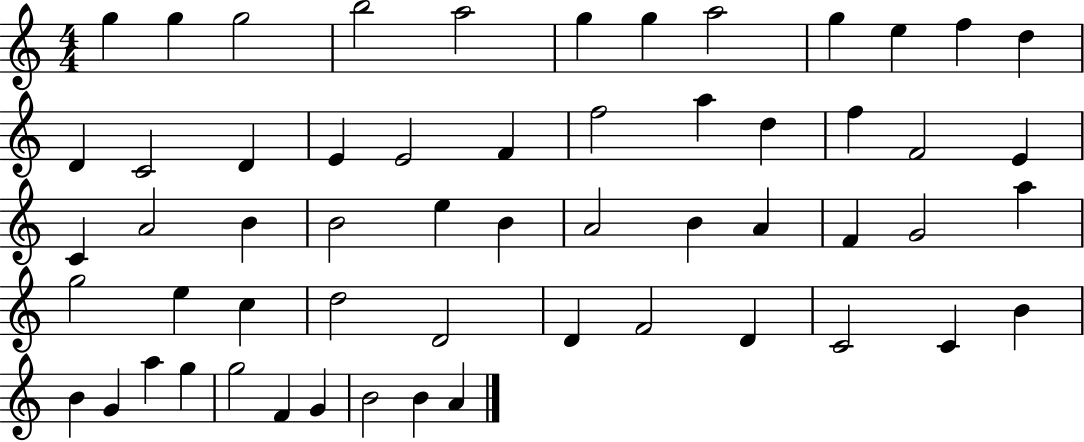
X:1
T:
M:4/4
L:1/8
K:C
g2 g2 g4 | b4 a4 | g2 g2 a4 | g2 e2 f2 d2 |
D2 C4 D2 | E2 E4 F2 | f4 a2 d2 | f2 F4 E2 |
C2 A4 B2 | B4 e2 B2 | A4 B2 A2 | F2 G4 a2 |
g4 e2 c2 | d4 D4 | D2 F4 D2 | C4 C2 B2 |
B2 G2 a2 g2 | g4 F2 G2 | B4 B2 A2 |]